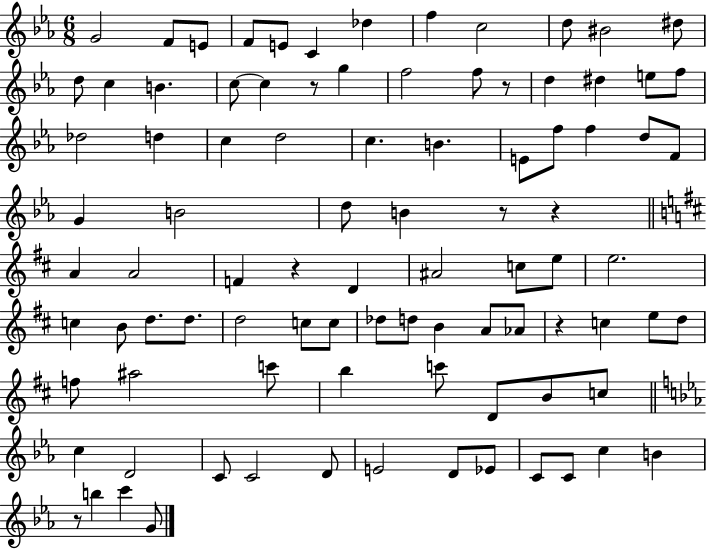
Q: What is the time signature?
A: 6/8